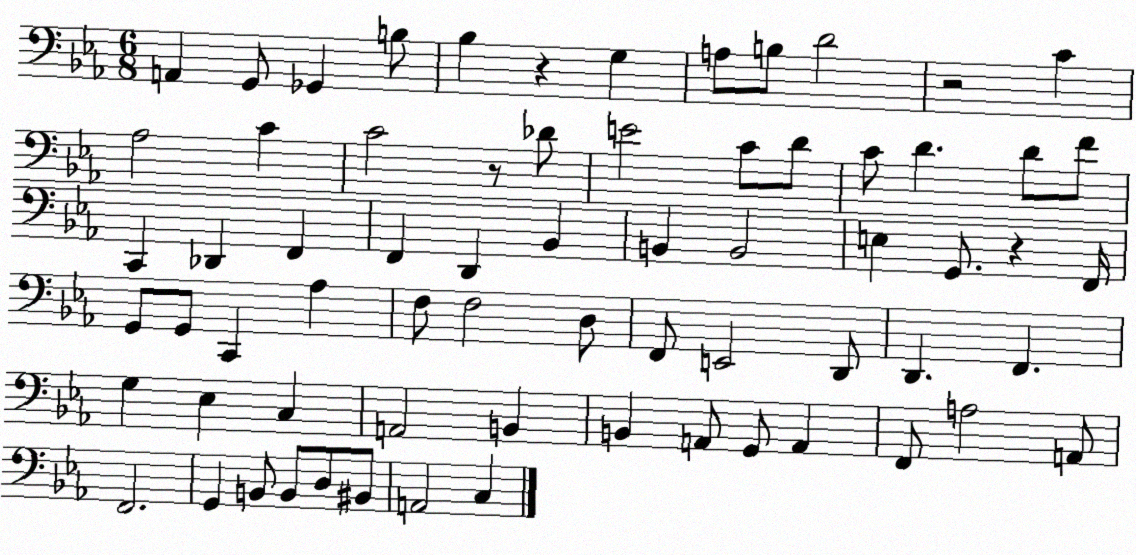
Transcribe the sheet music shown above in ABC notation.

X:1
T:
M:6/8
L:1/8
K:Eb clef=bass
=A,,2 G,, _G,,2 =B, | B,2 z2 G,2 | =A, =B, D4 | z4 C2 |
A,4 C2 | C4 z _D | =E4 C D | C D3 D F |
C,,2 _D,,2 F,,2 | F,,2 D,,2 B,,2 | =B,,2 =B,,4 | =E,2 G,,3/2 z2 F,,/2 |
G,, G,, C,,2 A,2 | F, F,4 D, | F,, =E,,4 D,, | D,,3 F,,3 |
G,2 E,2 C,2 | =A,,4 =B,,2 | =B,,2 =A,, G,, =A,,2 | F,, =A,4 =A,, |
F,,6 | G,,2 =B,, =B,, D, ^B,, | =A,,4 C,2 |]